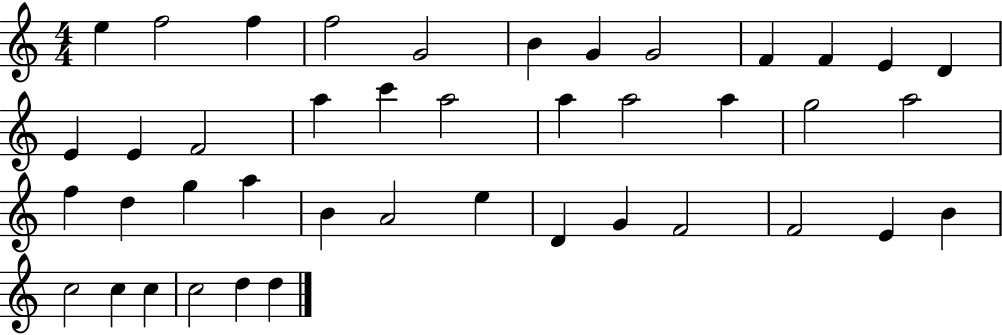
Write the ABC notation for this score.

X:1
T:
M:4/4
L:1/8
K:C
e2 f4 f2 | f4 G4 | B2 G2 G4 | F2 F2 E2 D2 |
E2 E2 F4 | a2 c'2 a4 | a2 a4 a2 | g4 a4 |
f2 d2 g2 a2 | B2 A4 e2 | D2 G2 F4 | F4 E2 B2 |
c4 c2 c2 | c4 d2 d2 |]